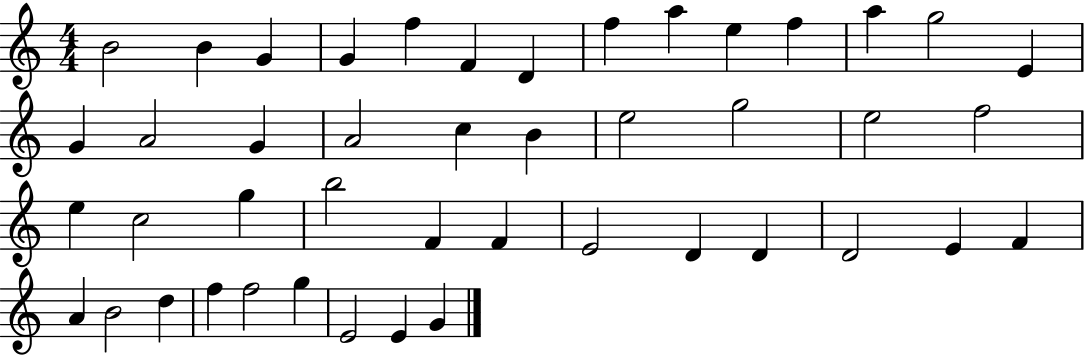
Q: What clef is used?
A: treble